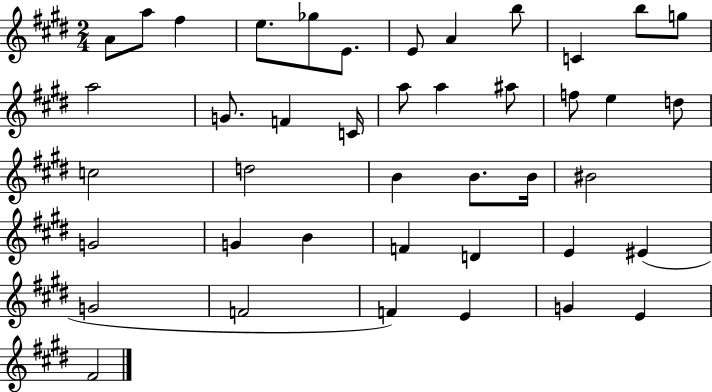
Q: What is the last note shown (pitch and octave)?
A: F#4